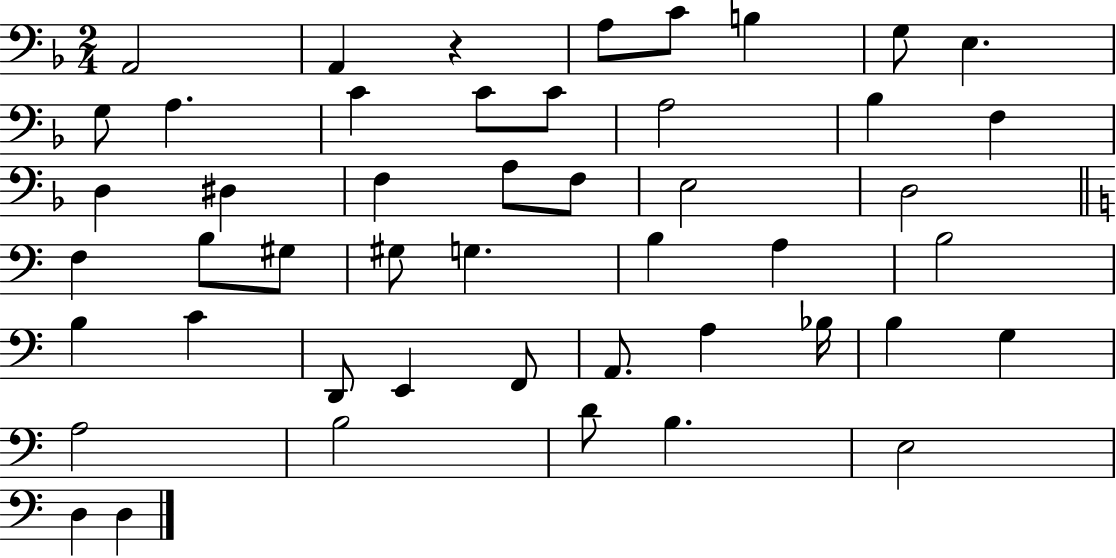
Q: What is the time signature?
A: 2/4